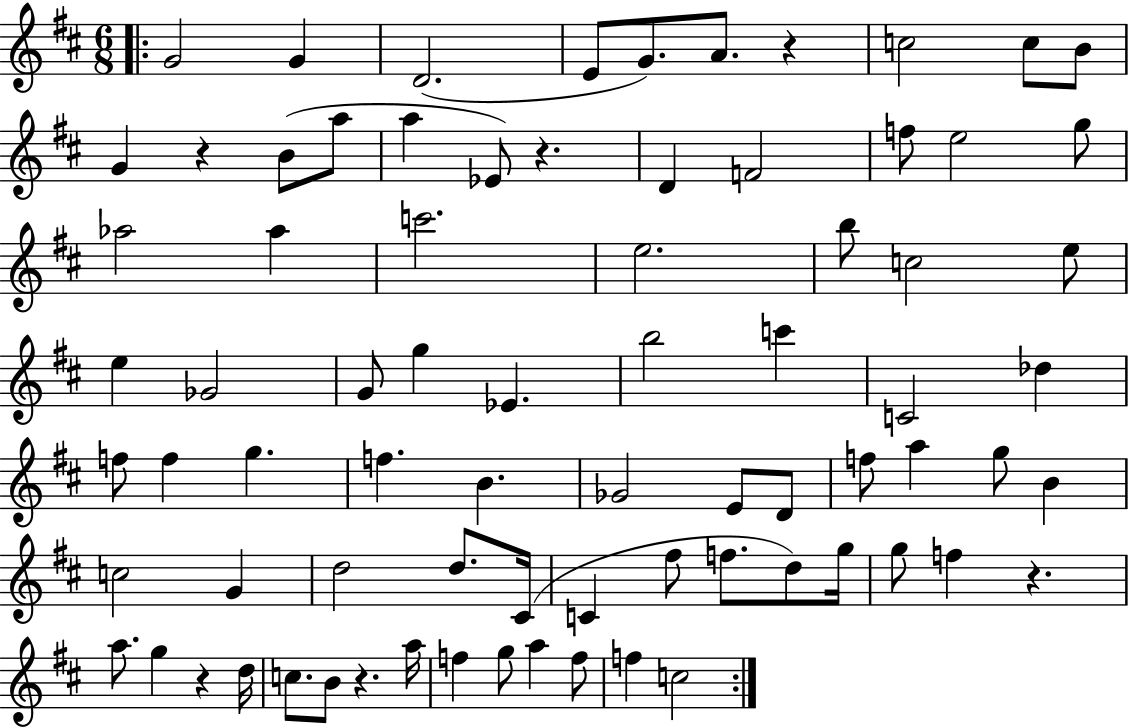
G4/h G4/q D4/h. E4/e G4/e. A4/e. R/q C5/h C5/e B4/e G4/q R/q B4/e A5/e A5/q Eb4/e R/q. D4/q F4/h F5/e E5/h G5/e Ab5/h Ab5/q C6/h. E5/h. B5/e C5/h E5/e E5/q Gb4/h G4/e G5/q Eb4/q. B5/h C6/q C4/h Db5/q F5/e F5/q G5/q. F5/q. B4/q. Gb4/h E4/e D4/e F5/e A5/q G5/e B4/q C5/h G4/q D5/h D5/e. C#4/s C4/q F#5/e F5/e. D5/e G5/s G5/e F5/q R/q. A5/e. G5/q R/q D5/s C5/e. B4/e R/q. A5/s F5/q G5/e A5/q F5/e F5/q C5/h